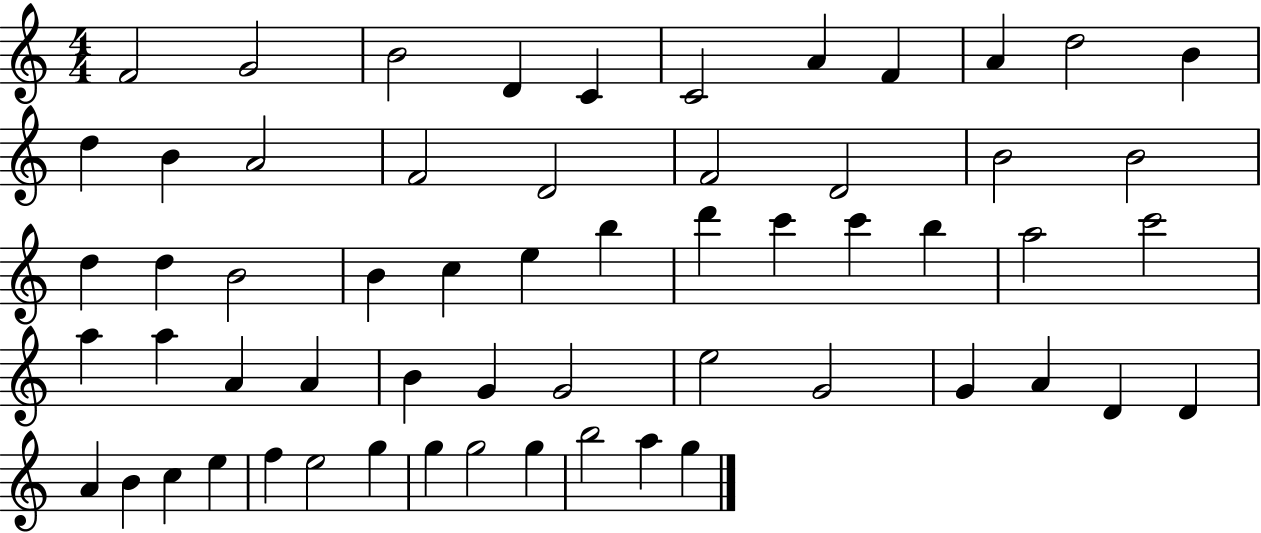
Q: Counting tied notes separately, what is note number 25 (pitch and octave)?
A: C5